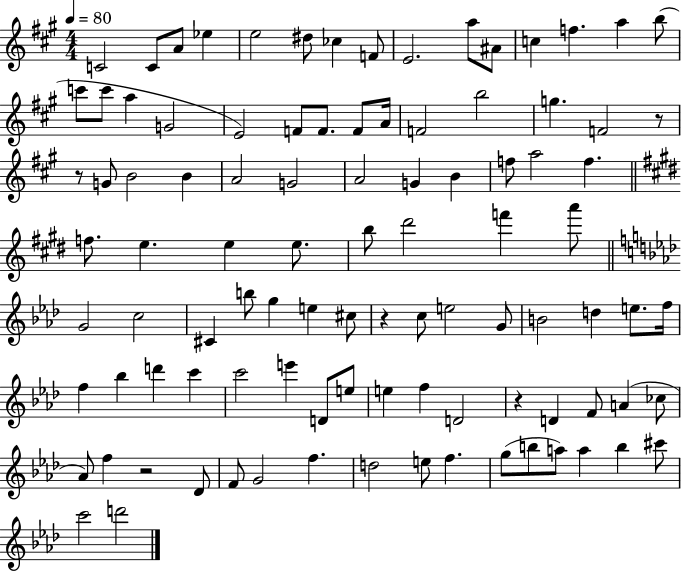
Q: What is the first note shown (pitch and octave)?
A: C4